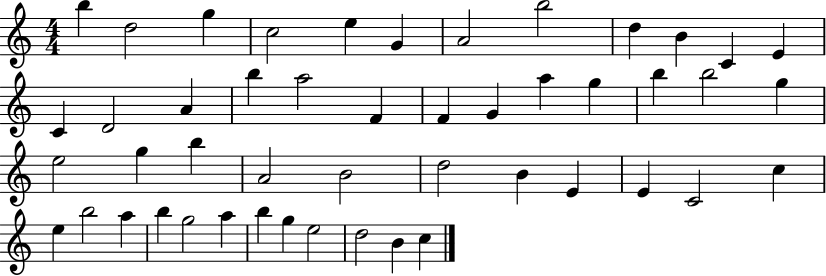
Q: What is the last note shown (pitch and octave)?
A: C5